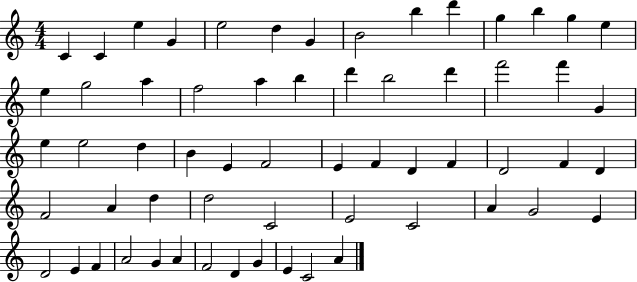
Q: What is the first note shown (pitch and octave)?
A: C4